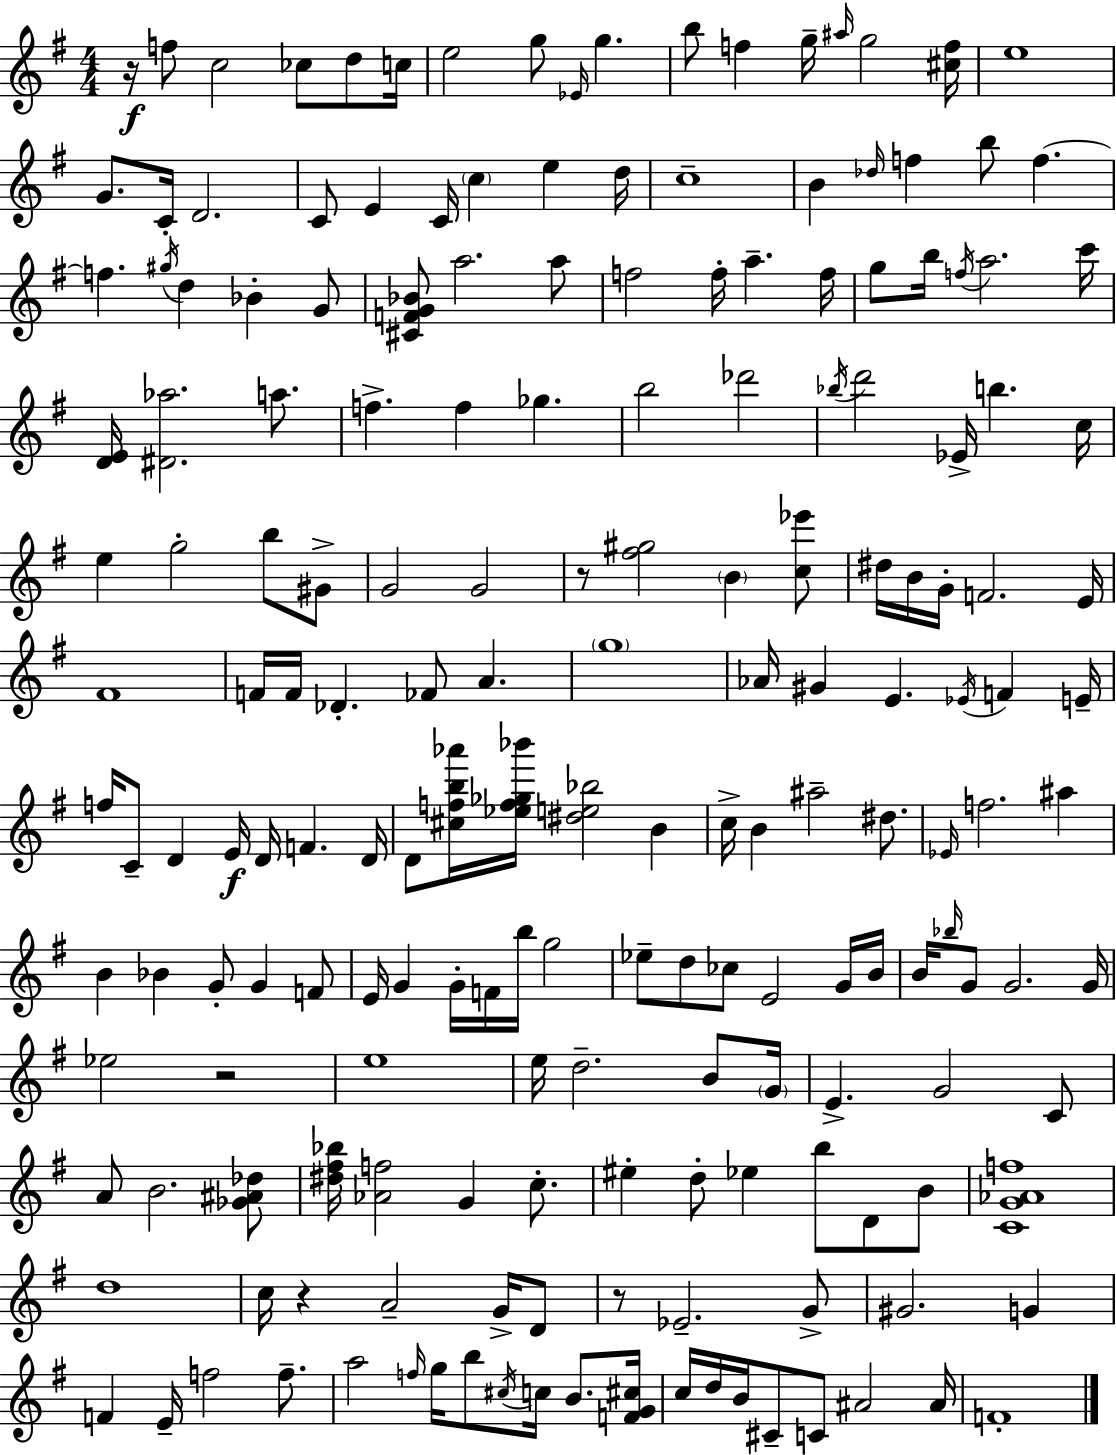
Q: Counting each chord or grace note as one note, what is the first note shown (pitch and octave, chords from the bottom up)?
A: F5